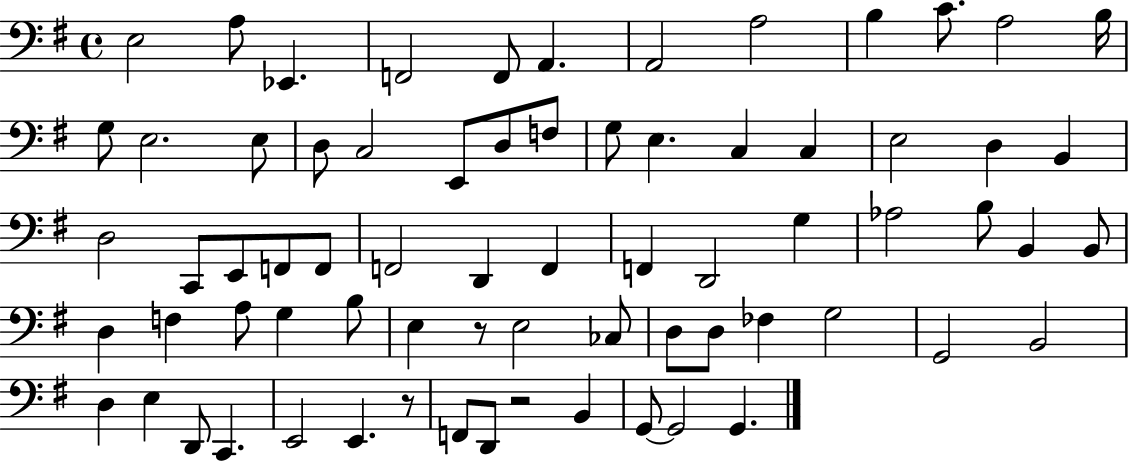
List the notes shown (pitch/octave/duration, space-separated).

E3/h A3/e Eb2/q. F2/h F2/e A2/q. A2/h A3/h B3/q C4/e. A3/h B3/s G3/e E3/h. E3/e D3/e C3/h E2/e D3/e F3/e G3/e E3/q. C3/q C3/q E3/h D3/q B2/q D3/h C2/e E2/e F2/e F2/e F2/h D2/q F2/q F2/q D2/h G3/q Ab3/h B3/e B2/q B2/e D3/q F3/q A3/e G3/q B3/e E3/q R/e E3/h Cb3/e D3/e D3/e Fb3/q G3/h G2/h B2/h D3/q E3/q D2/e C2/q. E2/h E2/q. R/e F2/e D2/e R/h B2/q G2/e G2/h G2/q.